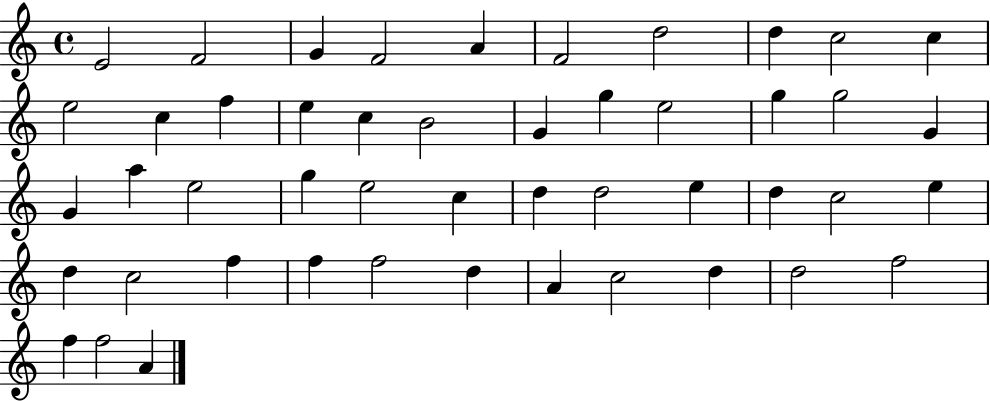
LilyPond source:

{
  \clef treble
  \time 4/4
  \defaultTimeSignature
  \key c \major
  e'2 f'2 | g'4 f'2 a'4 | f'2 d''2 | d''4 c''2 c''4 | \break e''2 c''4 f''4 | e''4 c''4 b'2 | g'4 g''4 e''2 | g''4 g''2 g'4 | \break g'4 a''4 e''2 | g''4 e''2 c''4 | d''4 d''2 e''4 | d''4 c''2 e''4 | \break d''4 c''2 f''4 | f''4 f''2 d''4 | a'4 c''2 d''4 | d''2 f''2 | \break f''4 f''2 a'4 | \bar "|."
}